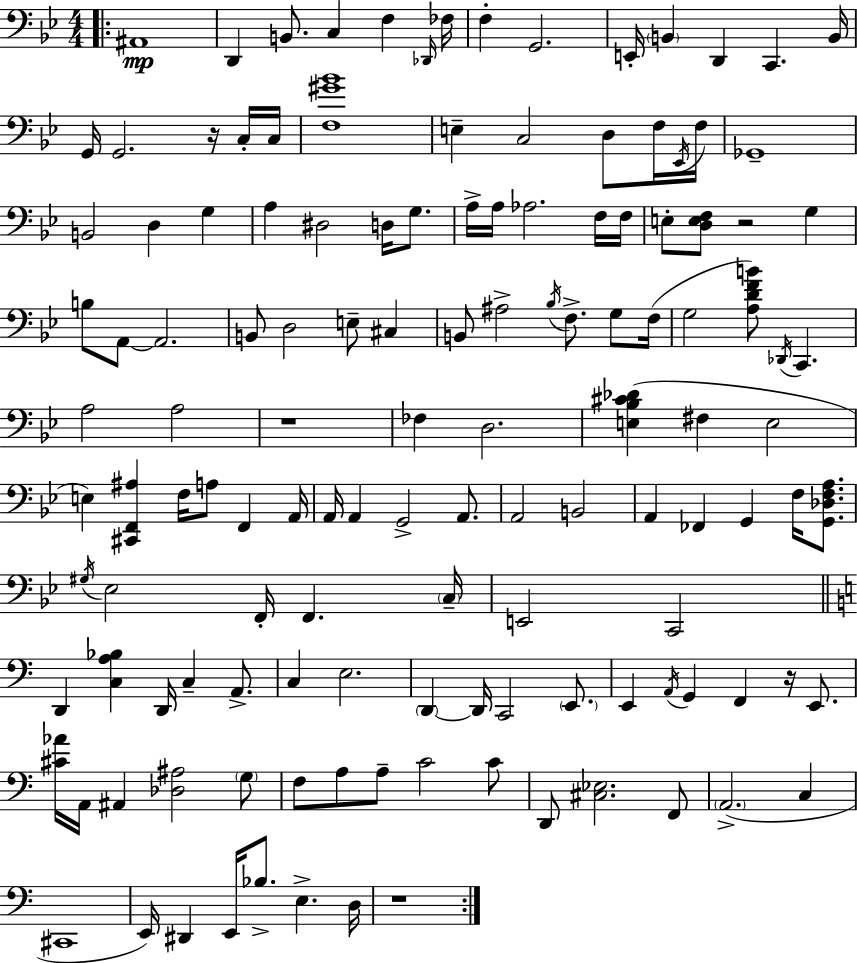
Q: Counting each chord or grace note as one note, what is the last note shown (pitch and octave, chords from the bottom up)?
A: D3